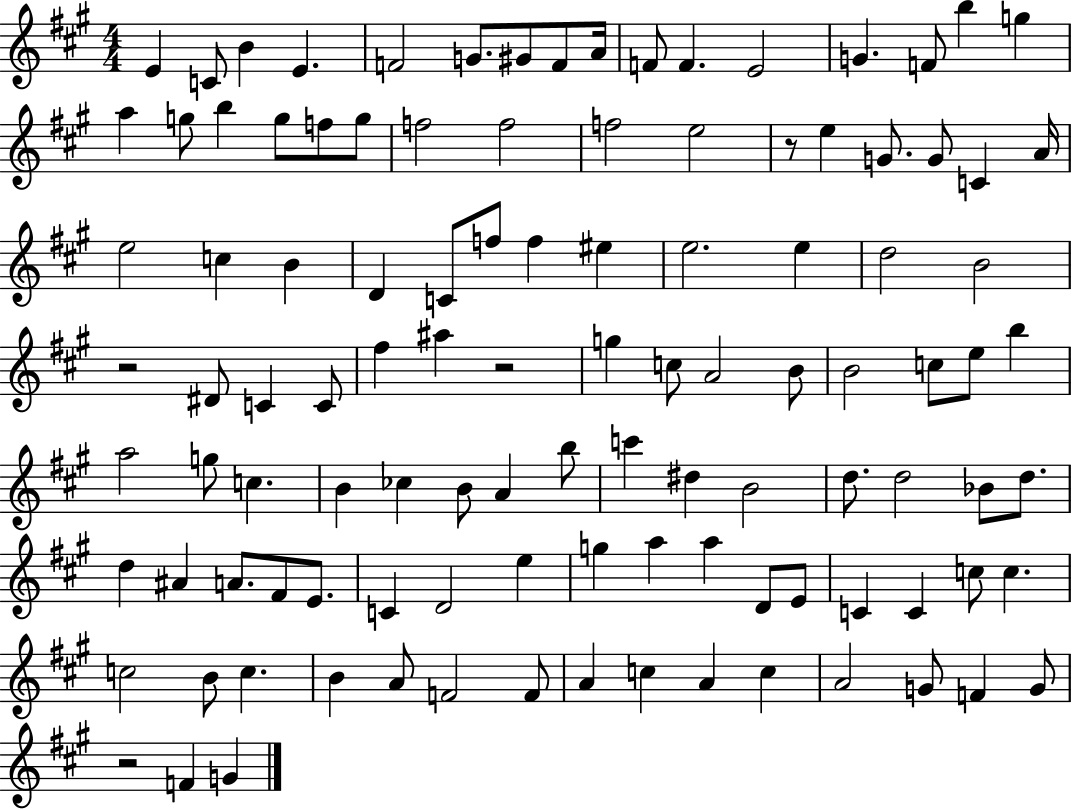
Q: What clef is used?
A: treble